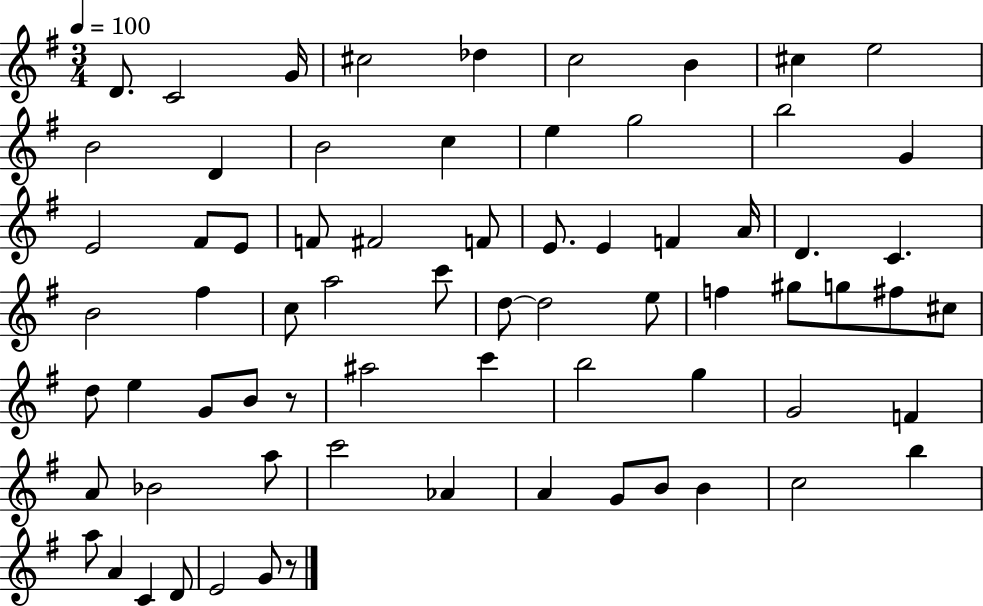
{
  \clef treble
  \numericTimeSignature
  \time 3/4
  \key g \major
  \tempo 4 = 100
  d'8. c'2 g'16 | cis''2 des''4 | c''2 b'4 | cis''4 e''2 | \break b'2 d'4 | b'2 c''4 | e''4 g''2 | b''2 g'4 | \break e'2 fis'8 e'8 | f'8 fis'2 f'8 | e'8. e'4 f'4 a'16 | d'4. c'4. | \break b'2 fis''4 | c''8 a''2 c'''8 | d''8~ d''2 e''8 | f''4 gis''8 g''8 fis''8 cis''8 | \break d''8 e''4 g'8 b'8 r8 | ais''2 c'''4 | b''2 g''4 | g'2 f'4 | \break a'8 bes'2 a''8 | c'''2 aes'4 | a'4 g'8 b'8 b'4 | c''2 b''4 | \break a''8 a'4 c'4 d'8 | e'2 g'8 r8 | \bar "|."
}